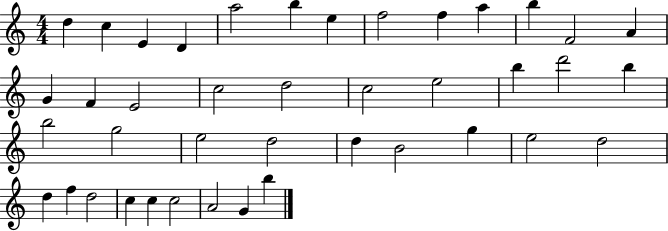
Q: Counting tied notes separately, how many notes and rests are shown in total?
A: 41